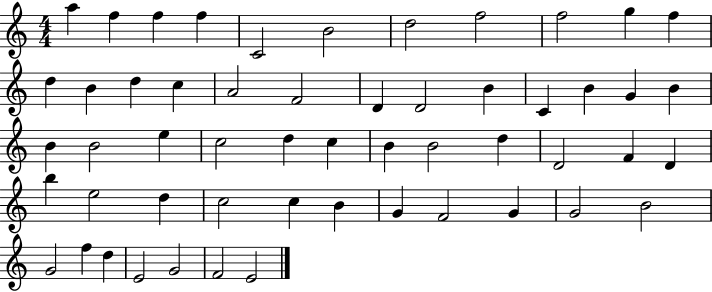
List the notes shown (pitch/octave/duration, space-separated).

A5/q F5/q F5/q F5/q C4/h B4/h D5/h F5/h F5/h G5/q F5/q D5/q B4/q D5/q C5/q A4/h F4/h D4/q D4/h B4/q C4/q B4/q G4/q B4/q B4/q B4/h E5/q C5/h D5/q C5/q B4/q B4/h D5/q D4/h F4/q D4/q B5/q E5/h D5/q C5/h C5/q B4/q G4/q F4/h G4/q G4/h B4/h G4/h F5/q D5/q E4/h G4/h F4/h E4/h